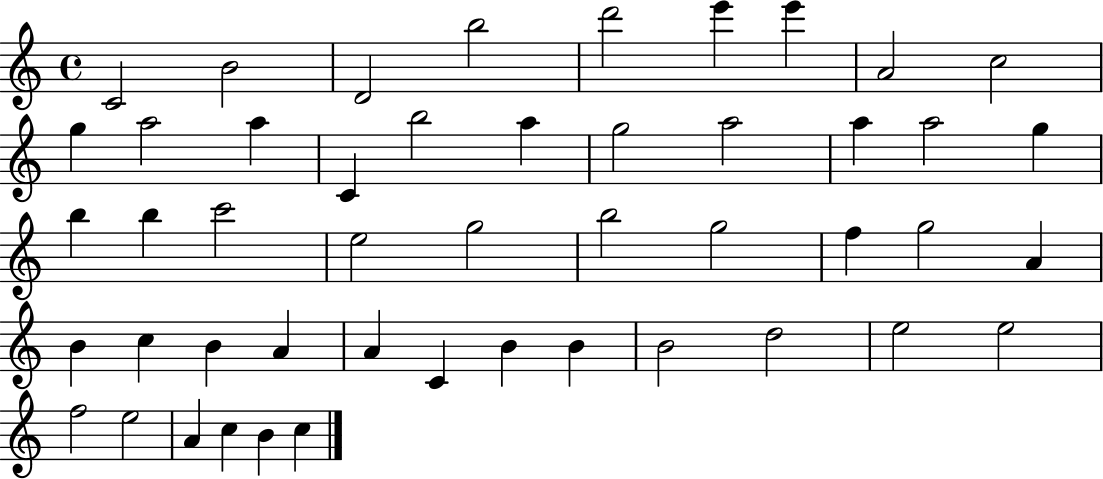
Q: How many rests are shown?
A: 0